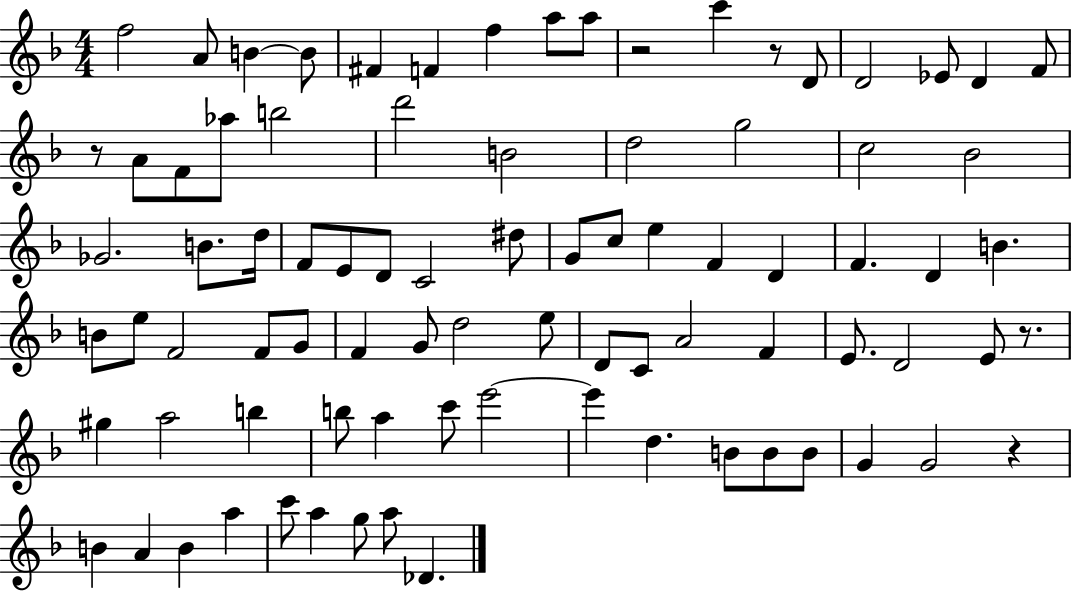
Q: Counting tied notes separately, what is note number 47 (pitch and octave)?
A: F4